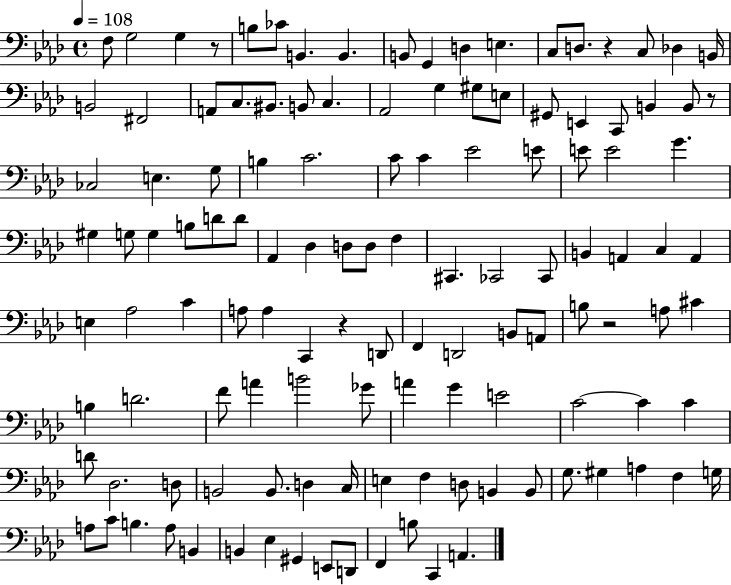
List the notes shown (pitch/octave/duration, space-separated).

F3/e G3/h G3/q R/e B3/e Cb4/e B2/q. B2/q. B2/e G2/q D3/q E3/q. C3/e D3/e. R/q C3/e Db3/q B2/s B2/h F#2/h A2/e C3/e. B#2/e. B2/e C3/q. Ab2/h G3/q G#3/e E3/e G#2/e E2/q C2/e B2/q B2/e R/e Cb3/h E3/q. G3/e B3/q C4/h. C4/e C4/q Eb4/h E4/e E4/e E4/h G4/q. G#3/q G3/e G3/q B3/e D4/e D4/e Ab2/q Db3/q D3/e D3/e F3/q C#2/q. Cb2/h Cb2/e B2/q A2/q C3/q A2/q E3/q Ab3/h C4/q A3/e A3/q C2/q R/q D2/e F2/q D2/h B2/e A2/e B3/e R/h A3/e C#4/q B3/q D4/h. F4/e A4/q B4/h Gb4/e A4/q G4/q E4/h C4/h C4/q C4/q D4/e Db3/h. D3/e B2/h B2/e. D3/q C3/s E3/q F3/q D3/e B2/q B2/e G3/e. G#3/q A3/q F3/q G3/s A3/e C4/e B3/q. A3/e B2/q B2/q Eb3/q G#2/q E2/e D2/e F2/q B3/e C2/q A2/q.